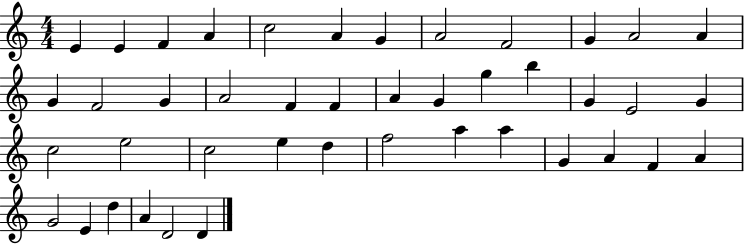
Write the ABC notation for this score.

X:1
T:
M:4/4
L:1/8
K:C
E2 E2 F2 A2 | c4 A2 G2 | A4 F4 | G2 A4 A2 |
G2 F4 G2 | A4 F2 F2 | A2 G2 g2 b2 | G2 E4 G2 |
c4 e4 | c4 e2 d2 | f4 a2 a2 | G2 A2 F2 A2 |
G4 E2 d2 | A2 D4 D2 |]